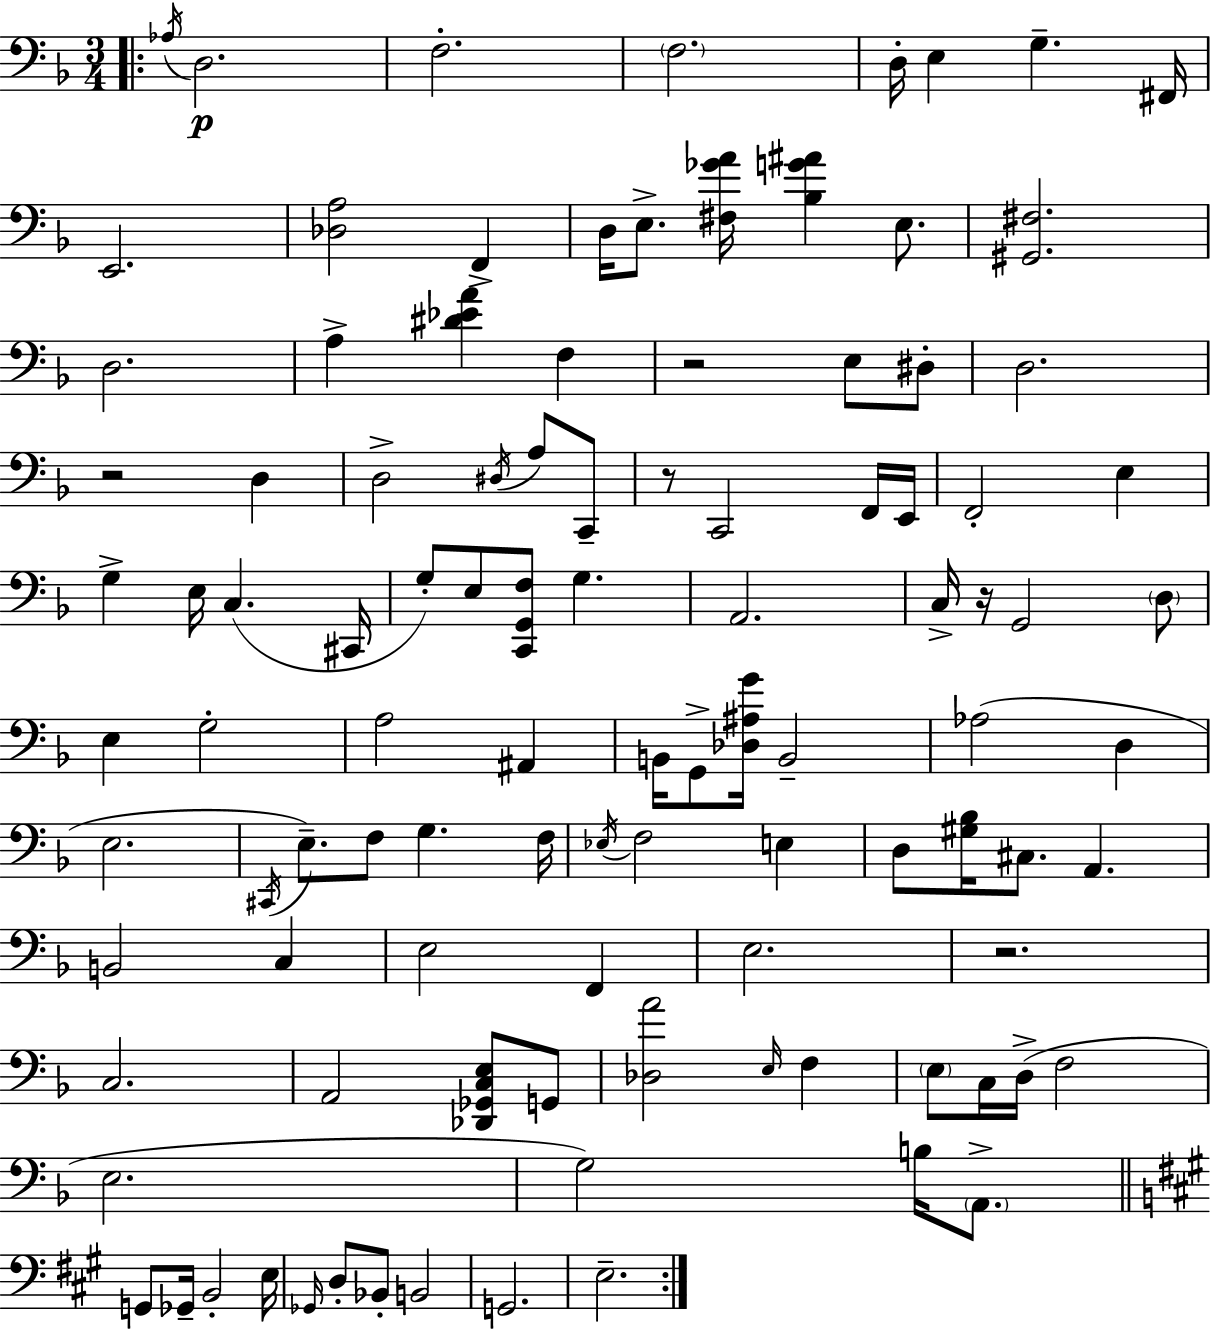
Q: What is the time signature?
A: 3/4